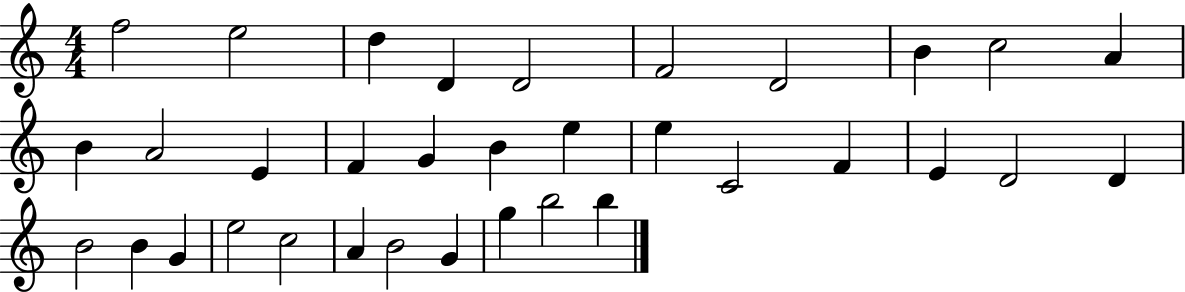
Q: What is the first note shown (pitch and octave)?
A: F5